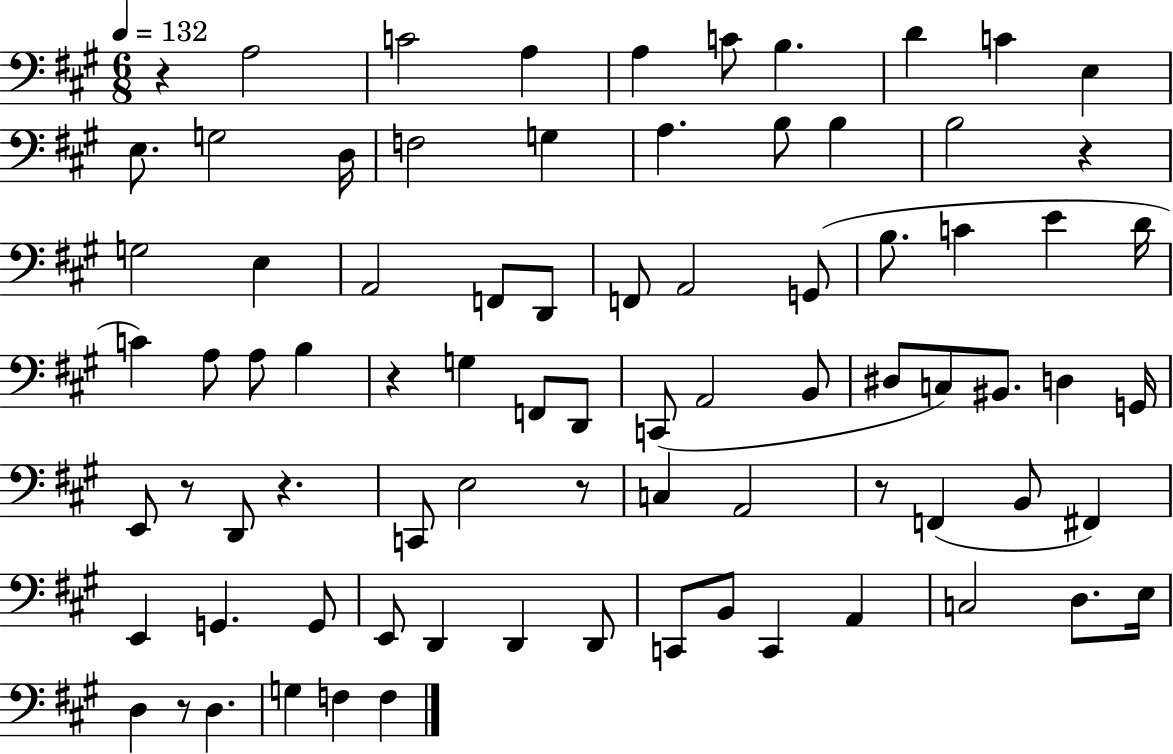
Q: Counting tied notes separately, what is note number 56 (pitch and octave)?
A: G2